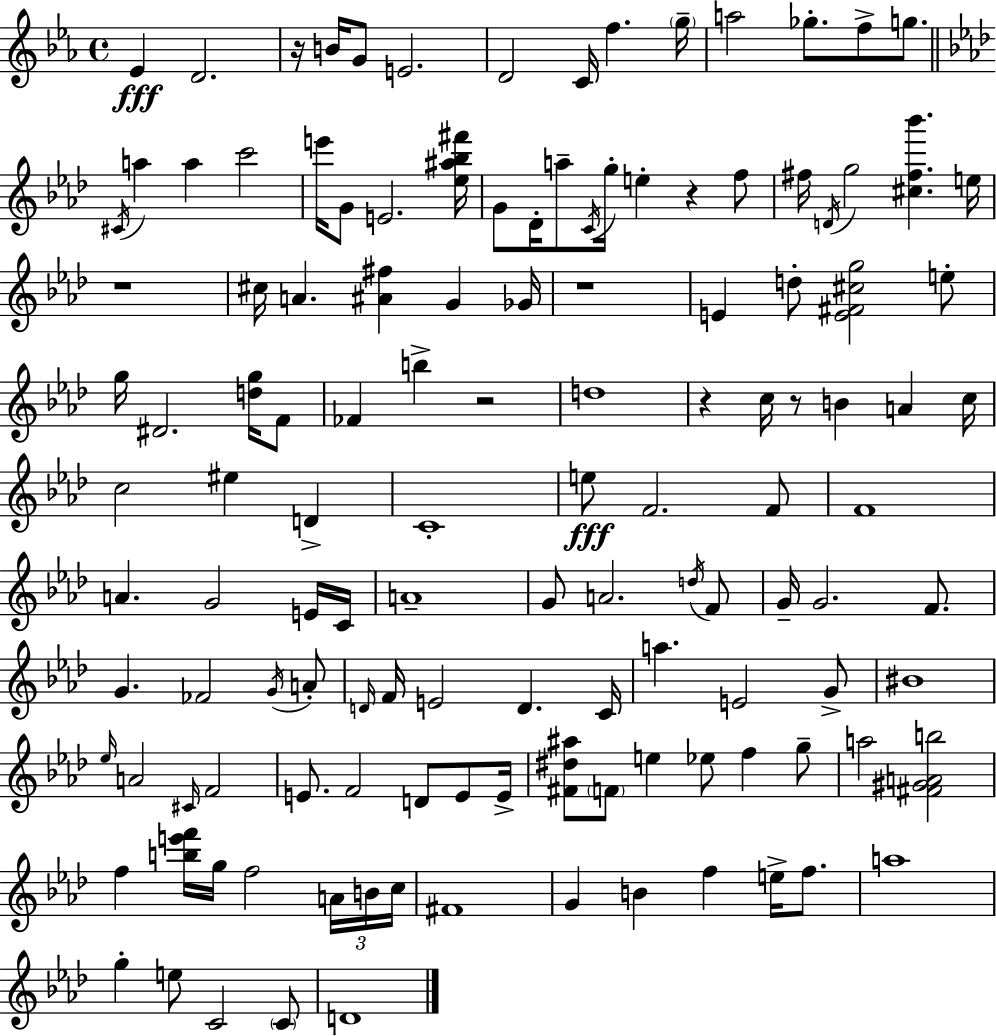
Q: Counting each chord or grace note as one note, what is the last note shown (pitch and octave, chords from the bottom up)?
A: D4